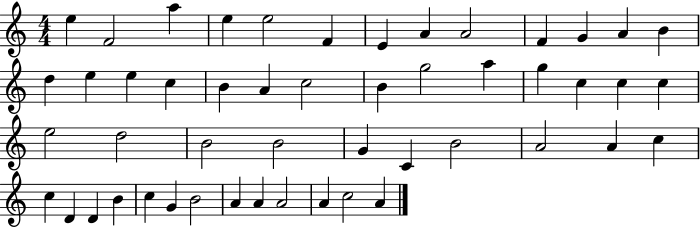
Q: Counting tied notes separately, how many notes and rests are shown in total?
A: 50